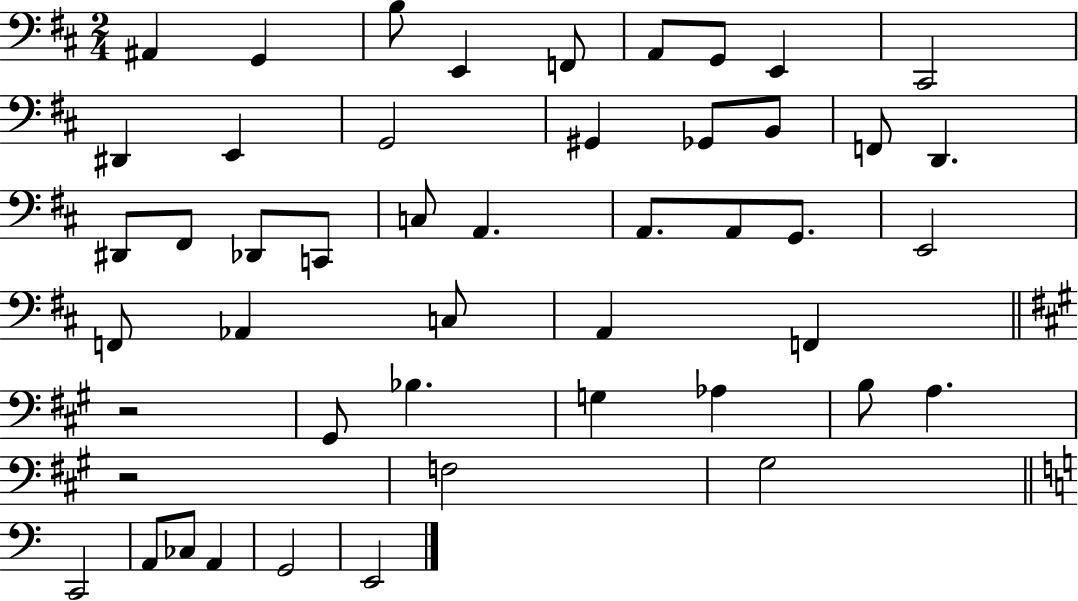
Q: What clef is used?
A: bass